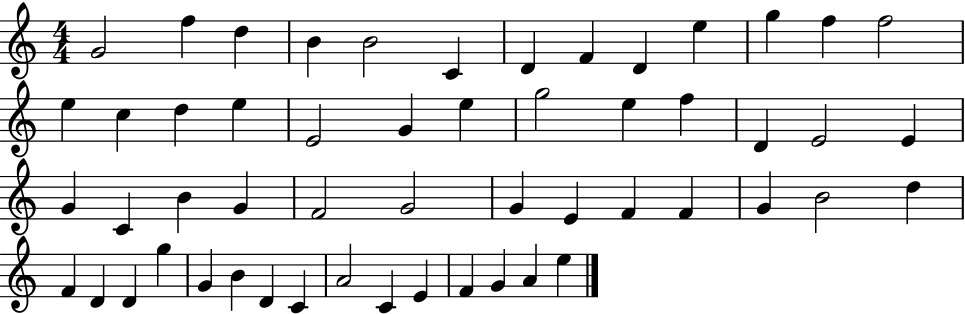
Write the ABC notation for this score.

X:1
T:
M:4/4
L:1/8
K:C
G4 f2 d2 | B2 B4 C2 | D2 F2 D2 e2 | g2 f2 f4 |
e2 c2 d2 e2 | E4 G2 e2 | g4 e2 f2 | D2 E4 E2 |
G2 C2 B2 G2 | F4 G4 | G2 E2 F2 F2 | G2 B4 d2 |
F2 D2 D2 g2 | G2 B2 D2 C2 | A4 C2 E2 | F2 G2 A2 e2 |]